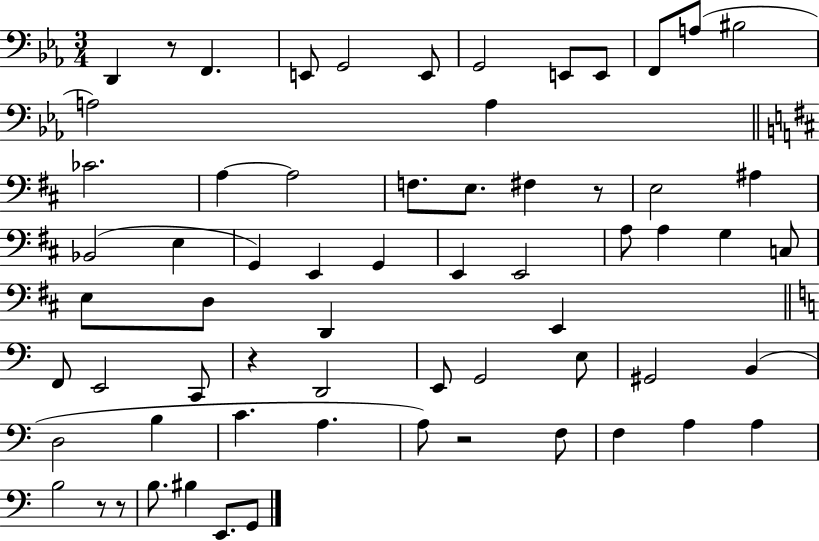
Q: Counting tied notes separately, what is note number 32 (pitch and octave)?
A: C3